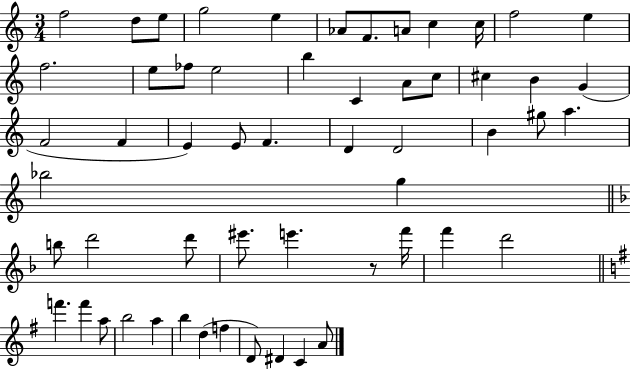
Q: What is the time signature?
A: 3/4